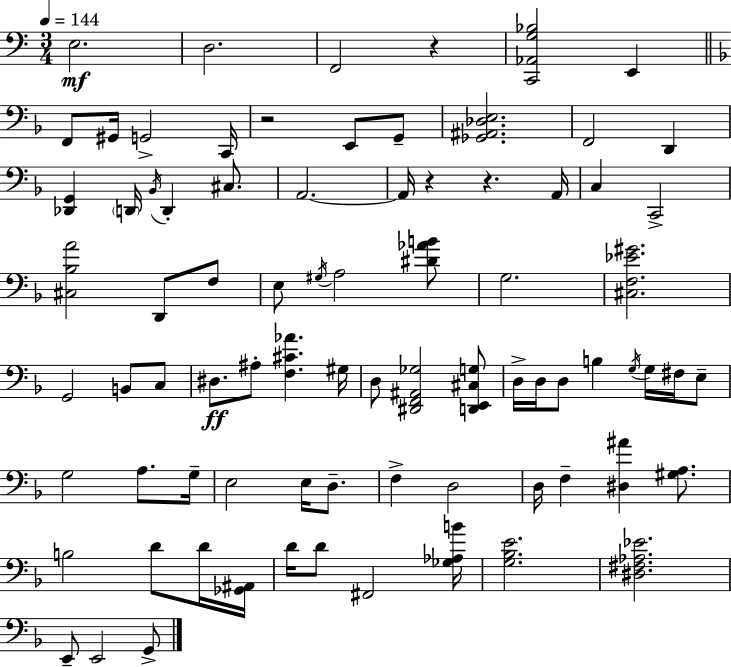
X:1
T:
M:3/4
L:1/8
Q:1/4=144
K:C clef=bass
!mf!E,6 | D,6 | F,,4 z2 | [C,,_A,,G,_B,]4 E,,2 ||
K:Dm clef=bass
F,, ^G,,/2 !accent!=G,,4 C,,/2 | z4 E,, !tenuto!G,, | [_G,,^A,,_D,E,]6 | F,,4 D,,2 |
[_D,,G,,]2 =D,,/2 {/B,,/2} .=D,,2 ^C,3/2 | A,,6- | A,,/2 z2 z3 A,,/2 | C,2 !accent!C,,4 |
[^C,B,A]4 D,, F, | E, {/^G,/2} A,4 [^D_A=B] | G,6 | [^C,F,_E^G]6 |
G,,4 =B,, C, | !ff!^D,3/2 .^A, [F,^C_A]3 ^G,/2 | D, [^D,,F,,^A,,_G,]4 [=D,,E,,^C,=G,] | !accent!D,/2 D,/2 D, =B,2 {/G,/2} G,/2 ^F,/2 !tenuto!E, |
G,4 A,3/2 !tenuto!G,/2 | E,4 E,/2 !tenuto!D,3/2 | !accent!F,2 D,4 | D,/2 !tenuto!F,2 [^D,^A]2 [^G,=A,]3/2 |
=B,4 D D/2 [_G,,^A,,]/2 | D/2 D ^F,,4 [_G,_A,=B]/2 | [G,B,E]6 | [^D,^F,_A,_E]6 |
!tenuto!E,, E,,4 !accent!G,, |]